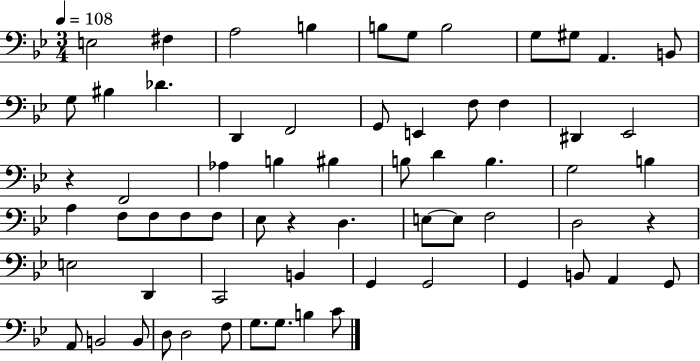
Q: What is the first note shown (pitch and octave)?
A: E3